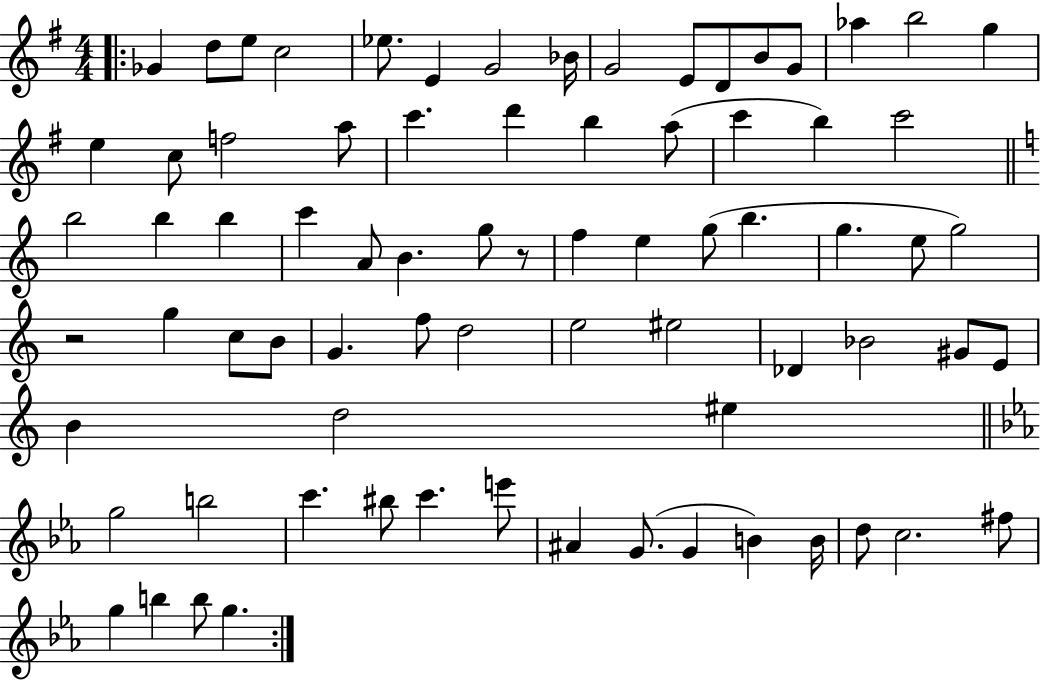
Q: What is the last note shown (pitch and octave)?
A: G5